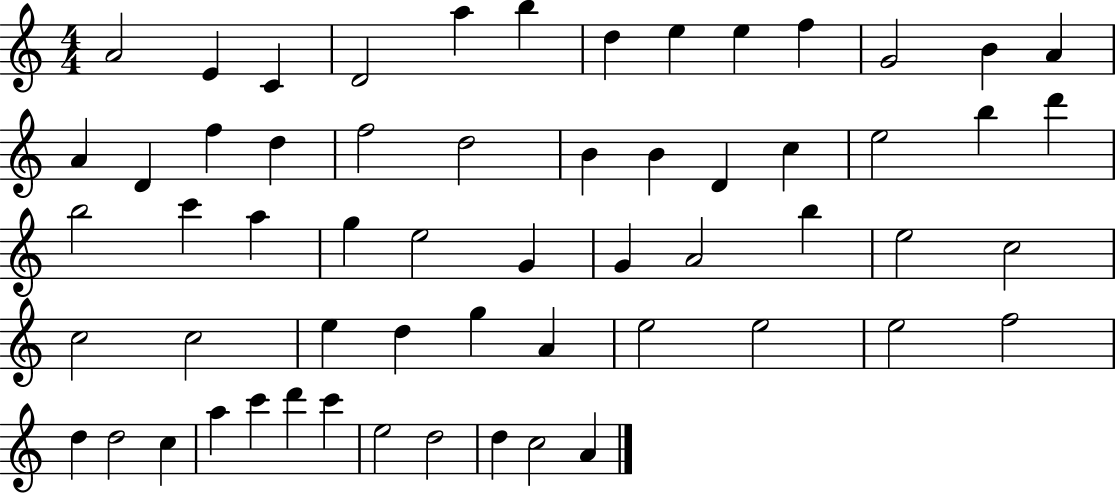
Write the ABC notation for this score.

X:1
T:
M:4/4
L:1/8
K:C
A4 E2 C2 | D4 a2 b2 | d2 e2 e2 f2 | G4 B2 A2 |
A2 D2 f2 d2 | f4 d4 | B2 B2 D2 c2 | e4 b2 d'2 |
b4 c'2 a2 | g2 e4 G2 | G2 A4 b2 | e4 c4 |
c4 c4 | e2 d2 g2 A2 | e4 e4 | e4 f4 |
d2 d4 c2 | a2 c'2 d'2 c'2 | e4 d4 | d2 c4 A2 |]